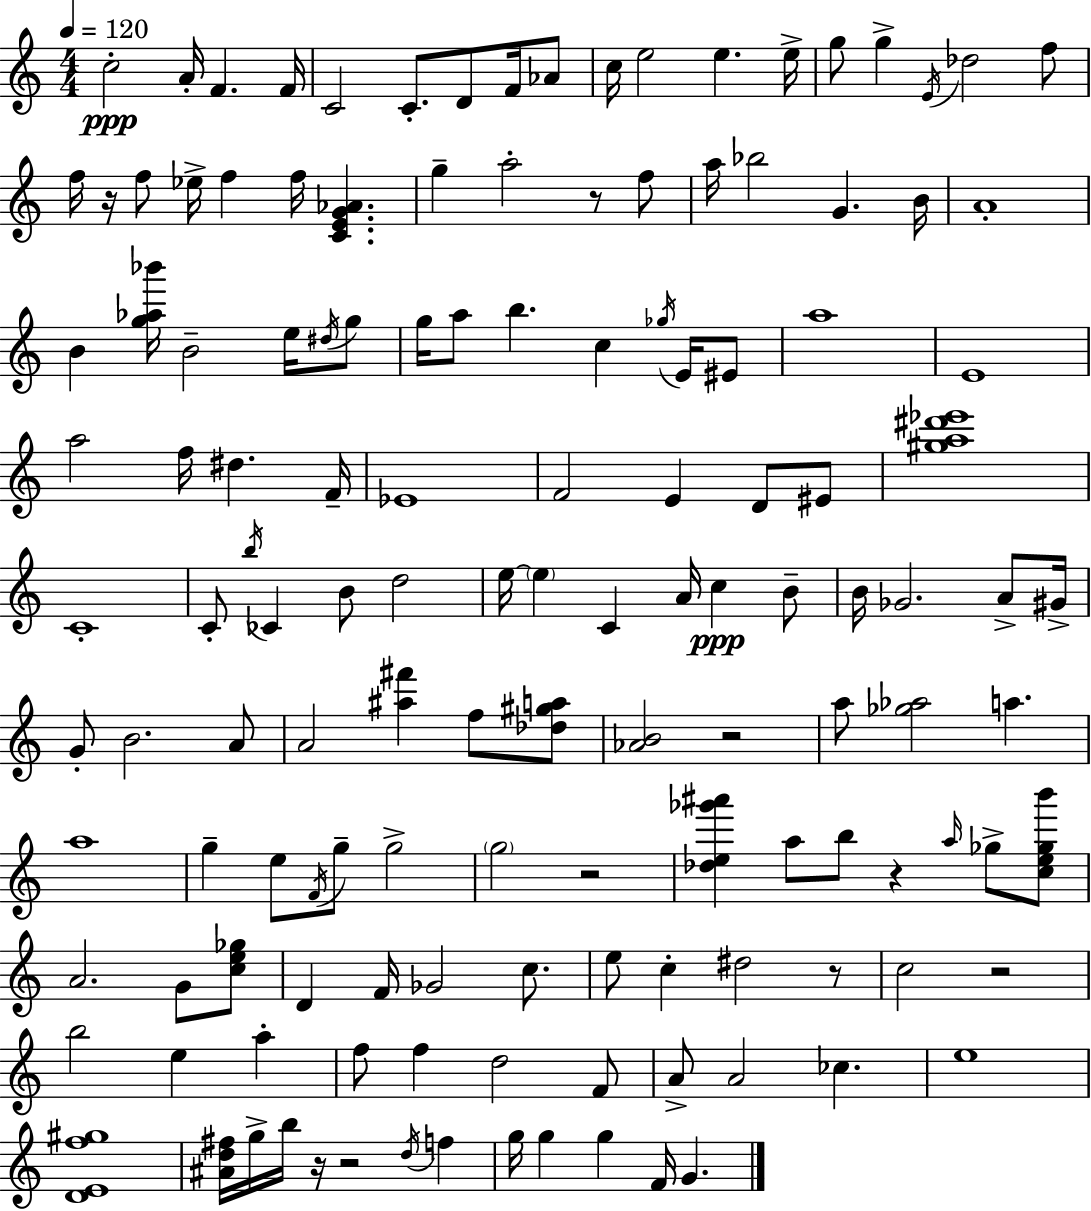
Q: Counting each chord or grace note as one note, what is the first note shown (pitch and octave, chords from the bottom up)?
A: C5